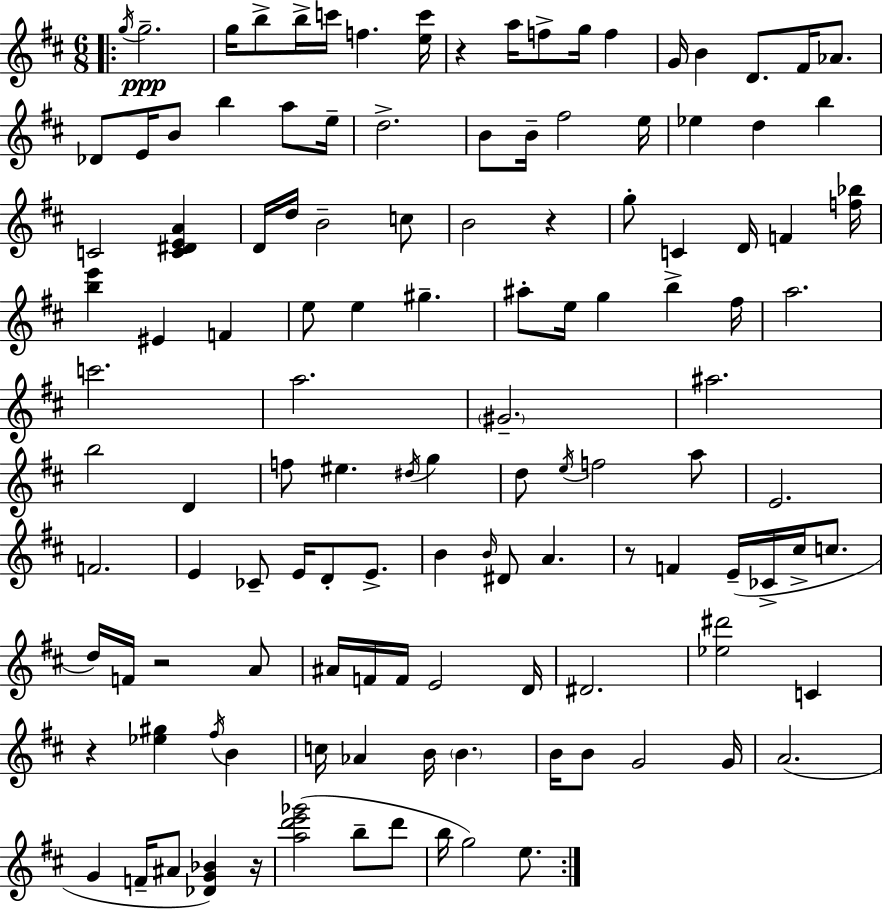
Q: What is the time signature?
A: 6/8